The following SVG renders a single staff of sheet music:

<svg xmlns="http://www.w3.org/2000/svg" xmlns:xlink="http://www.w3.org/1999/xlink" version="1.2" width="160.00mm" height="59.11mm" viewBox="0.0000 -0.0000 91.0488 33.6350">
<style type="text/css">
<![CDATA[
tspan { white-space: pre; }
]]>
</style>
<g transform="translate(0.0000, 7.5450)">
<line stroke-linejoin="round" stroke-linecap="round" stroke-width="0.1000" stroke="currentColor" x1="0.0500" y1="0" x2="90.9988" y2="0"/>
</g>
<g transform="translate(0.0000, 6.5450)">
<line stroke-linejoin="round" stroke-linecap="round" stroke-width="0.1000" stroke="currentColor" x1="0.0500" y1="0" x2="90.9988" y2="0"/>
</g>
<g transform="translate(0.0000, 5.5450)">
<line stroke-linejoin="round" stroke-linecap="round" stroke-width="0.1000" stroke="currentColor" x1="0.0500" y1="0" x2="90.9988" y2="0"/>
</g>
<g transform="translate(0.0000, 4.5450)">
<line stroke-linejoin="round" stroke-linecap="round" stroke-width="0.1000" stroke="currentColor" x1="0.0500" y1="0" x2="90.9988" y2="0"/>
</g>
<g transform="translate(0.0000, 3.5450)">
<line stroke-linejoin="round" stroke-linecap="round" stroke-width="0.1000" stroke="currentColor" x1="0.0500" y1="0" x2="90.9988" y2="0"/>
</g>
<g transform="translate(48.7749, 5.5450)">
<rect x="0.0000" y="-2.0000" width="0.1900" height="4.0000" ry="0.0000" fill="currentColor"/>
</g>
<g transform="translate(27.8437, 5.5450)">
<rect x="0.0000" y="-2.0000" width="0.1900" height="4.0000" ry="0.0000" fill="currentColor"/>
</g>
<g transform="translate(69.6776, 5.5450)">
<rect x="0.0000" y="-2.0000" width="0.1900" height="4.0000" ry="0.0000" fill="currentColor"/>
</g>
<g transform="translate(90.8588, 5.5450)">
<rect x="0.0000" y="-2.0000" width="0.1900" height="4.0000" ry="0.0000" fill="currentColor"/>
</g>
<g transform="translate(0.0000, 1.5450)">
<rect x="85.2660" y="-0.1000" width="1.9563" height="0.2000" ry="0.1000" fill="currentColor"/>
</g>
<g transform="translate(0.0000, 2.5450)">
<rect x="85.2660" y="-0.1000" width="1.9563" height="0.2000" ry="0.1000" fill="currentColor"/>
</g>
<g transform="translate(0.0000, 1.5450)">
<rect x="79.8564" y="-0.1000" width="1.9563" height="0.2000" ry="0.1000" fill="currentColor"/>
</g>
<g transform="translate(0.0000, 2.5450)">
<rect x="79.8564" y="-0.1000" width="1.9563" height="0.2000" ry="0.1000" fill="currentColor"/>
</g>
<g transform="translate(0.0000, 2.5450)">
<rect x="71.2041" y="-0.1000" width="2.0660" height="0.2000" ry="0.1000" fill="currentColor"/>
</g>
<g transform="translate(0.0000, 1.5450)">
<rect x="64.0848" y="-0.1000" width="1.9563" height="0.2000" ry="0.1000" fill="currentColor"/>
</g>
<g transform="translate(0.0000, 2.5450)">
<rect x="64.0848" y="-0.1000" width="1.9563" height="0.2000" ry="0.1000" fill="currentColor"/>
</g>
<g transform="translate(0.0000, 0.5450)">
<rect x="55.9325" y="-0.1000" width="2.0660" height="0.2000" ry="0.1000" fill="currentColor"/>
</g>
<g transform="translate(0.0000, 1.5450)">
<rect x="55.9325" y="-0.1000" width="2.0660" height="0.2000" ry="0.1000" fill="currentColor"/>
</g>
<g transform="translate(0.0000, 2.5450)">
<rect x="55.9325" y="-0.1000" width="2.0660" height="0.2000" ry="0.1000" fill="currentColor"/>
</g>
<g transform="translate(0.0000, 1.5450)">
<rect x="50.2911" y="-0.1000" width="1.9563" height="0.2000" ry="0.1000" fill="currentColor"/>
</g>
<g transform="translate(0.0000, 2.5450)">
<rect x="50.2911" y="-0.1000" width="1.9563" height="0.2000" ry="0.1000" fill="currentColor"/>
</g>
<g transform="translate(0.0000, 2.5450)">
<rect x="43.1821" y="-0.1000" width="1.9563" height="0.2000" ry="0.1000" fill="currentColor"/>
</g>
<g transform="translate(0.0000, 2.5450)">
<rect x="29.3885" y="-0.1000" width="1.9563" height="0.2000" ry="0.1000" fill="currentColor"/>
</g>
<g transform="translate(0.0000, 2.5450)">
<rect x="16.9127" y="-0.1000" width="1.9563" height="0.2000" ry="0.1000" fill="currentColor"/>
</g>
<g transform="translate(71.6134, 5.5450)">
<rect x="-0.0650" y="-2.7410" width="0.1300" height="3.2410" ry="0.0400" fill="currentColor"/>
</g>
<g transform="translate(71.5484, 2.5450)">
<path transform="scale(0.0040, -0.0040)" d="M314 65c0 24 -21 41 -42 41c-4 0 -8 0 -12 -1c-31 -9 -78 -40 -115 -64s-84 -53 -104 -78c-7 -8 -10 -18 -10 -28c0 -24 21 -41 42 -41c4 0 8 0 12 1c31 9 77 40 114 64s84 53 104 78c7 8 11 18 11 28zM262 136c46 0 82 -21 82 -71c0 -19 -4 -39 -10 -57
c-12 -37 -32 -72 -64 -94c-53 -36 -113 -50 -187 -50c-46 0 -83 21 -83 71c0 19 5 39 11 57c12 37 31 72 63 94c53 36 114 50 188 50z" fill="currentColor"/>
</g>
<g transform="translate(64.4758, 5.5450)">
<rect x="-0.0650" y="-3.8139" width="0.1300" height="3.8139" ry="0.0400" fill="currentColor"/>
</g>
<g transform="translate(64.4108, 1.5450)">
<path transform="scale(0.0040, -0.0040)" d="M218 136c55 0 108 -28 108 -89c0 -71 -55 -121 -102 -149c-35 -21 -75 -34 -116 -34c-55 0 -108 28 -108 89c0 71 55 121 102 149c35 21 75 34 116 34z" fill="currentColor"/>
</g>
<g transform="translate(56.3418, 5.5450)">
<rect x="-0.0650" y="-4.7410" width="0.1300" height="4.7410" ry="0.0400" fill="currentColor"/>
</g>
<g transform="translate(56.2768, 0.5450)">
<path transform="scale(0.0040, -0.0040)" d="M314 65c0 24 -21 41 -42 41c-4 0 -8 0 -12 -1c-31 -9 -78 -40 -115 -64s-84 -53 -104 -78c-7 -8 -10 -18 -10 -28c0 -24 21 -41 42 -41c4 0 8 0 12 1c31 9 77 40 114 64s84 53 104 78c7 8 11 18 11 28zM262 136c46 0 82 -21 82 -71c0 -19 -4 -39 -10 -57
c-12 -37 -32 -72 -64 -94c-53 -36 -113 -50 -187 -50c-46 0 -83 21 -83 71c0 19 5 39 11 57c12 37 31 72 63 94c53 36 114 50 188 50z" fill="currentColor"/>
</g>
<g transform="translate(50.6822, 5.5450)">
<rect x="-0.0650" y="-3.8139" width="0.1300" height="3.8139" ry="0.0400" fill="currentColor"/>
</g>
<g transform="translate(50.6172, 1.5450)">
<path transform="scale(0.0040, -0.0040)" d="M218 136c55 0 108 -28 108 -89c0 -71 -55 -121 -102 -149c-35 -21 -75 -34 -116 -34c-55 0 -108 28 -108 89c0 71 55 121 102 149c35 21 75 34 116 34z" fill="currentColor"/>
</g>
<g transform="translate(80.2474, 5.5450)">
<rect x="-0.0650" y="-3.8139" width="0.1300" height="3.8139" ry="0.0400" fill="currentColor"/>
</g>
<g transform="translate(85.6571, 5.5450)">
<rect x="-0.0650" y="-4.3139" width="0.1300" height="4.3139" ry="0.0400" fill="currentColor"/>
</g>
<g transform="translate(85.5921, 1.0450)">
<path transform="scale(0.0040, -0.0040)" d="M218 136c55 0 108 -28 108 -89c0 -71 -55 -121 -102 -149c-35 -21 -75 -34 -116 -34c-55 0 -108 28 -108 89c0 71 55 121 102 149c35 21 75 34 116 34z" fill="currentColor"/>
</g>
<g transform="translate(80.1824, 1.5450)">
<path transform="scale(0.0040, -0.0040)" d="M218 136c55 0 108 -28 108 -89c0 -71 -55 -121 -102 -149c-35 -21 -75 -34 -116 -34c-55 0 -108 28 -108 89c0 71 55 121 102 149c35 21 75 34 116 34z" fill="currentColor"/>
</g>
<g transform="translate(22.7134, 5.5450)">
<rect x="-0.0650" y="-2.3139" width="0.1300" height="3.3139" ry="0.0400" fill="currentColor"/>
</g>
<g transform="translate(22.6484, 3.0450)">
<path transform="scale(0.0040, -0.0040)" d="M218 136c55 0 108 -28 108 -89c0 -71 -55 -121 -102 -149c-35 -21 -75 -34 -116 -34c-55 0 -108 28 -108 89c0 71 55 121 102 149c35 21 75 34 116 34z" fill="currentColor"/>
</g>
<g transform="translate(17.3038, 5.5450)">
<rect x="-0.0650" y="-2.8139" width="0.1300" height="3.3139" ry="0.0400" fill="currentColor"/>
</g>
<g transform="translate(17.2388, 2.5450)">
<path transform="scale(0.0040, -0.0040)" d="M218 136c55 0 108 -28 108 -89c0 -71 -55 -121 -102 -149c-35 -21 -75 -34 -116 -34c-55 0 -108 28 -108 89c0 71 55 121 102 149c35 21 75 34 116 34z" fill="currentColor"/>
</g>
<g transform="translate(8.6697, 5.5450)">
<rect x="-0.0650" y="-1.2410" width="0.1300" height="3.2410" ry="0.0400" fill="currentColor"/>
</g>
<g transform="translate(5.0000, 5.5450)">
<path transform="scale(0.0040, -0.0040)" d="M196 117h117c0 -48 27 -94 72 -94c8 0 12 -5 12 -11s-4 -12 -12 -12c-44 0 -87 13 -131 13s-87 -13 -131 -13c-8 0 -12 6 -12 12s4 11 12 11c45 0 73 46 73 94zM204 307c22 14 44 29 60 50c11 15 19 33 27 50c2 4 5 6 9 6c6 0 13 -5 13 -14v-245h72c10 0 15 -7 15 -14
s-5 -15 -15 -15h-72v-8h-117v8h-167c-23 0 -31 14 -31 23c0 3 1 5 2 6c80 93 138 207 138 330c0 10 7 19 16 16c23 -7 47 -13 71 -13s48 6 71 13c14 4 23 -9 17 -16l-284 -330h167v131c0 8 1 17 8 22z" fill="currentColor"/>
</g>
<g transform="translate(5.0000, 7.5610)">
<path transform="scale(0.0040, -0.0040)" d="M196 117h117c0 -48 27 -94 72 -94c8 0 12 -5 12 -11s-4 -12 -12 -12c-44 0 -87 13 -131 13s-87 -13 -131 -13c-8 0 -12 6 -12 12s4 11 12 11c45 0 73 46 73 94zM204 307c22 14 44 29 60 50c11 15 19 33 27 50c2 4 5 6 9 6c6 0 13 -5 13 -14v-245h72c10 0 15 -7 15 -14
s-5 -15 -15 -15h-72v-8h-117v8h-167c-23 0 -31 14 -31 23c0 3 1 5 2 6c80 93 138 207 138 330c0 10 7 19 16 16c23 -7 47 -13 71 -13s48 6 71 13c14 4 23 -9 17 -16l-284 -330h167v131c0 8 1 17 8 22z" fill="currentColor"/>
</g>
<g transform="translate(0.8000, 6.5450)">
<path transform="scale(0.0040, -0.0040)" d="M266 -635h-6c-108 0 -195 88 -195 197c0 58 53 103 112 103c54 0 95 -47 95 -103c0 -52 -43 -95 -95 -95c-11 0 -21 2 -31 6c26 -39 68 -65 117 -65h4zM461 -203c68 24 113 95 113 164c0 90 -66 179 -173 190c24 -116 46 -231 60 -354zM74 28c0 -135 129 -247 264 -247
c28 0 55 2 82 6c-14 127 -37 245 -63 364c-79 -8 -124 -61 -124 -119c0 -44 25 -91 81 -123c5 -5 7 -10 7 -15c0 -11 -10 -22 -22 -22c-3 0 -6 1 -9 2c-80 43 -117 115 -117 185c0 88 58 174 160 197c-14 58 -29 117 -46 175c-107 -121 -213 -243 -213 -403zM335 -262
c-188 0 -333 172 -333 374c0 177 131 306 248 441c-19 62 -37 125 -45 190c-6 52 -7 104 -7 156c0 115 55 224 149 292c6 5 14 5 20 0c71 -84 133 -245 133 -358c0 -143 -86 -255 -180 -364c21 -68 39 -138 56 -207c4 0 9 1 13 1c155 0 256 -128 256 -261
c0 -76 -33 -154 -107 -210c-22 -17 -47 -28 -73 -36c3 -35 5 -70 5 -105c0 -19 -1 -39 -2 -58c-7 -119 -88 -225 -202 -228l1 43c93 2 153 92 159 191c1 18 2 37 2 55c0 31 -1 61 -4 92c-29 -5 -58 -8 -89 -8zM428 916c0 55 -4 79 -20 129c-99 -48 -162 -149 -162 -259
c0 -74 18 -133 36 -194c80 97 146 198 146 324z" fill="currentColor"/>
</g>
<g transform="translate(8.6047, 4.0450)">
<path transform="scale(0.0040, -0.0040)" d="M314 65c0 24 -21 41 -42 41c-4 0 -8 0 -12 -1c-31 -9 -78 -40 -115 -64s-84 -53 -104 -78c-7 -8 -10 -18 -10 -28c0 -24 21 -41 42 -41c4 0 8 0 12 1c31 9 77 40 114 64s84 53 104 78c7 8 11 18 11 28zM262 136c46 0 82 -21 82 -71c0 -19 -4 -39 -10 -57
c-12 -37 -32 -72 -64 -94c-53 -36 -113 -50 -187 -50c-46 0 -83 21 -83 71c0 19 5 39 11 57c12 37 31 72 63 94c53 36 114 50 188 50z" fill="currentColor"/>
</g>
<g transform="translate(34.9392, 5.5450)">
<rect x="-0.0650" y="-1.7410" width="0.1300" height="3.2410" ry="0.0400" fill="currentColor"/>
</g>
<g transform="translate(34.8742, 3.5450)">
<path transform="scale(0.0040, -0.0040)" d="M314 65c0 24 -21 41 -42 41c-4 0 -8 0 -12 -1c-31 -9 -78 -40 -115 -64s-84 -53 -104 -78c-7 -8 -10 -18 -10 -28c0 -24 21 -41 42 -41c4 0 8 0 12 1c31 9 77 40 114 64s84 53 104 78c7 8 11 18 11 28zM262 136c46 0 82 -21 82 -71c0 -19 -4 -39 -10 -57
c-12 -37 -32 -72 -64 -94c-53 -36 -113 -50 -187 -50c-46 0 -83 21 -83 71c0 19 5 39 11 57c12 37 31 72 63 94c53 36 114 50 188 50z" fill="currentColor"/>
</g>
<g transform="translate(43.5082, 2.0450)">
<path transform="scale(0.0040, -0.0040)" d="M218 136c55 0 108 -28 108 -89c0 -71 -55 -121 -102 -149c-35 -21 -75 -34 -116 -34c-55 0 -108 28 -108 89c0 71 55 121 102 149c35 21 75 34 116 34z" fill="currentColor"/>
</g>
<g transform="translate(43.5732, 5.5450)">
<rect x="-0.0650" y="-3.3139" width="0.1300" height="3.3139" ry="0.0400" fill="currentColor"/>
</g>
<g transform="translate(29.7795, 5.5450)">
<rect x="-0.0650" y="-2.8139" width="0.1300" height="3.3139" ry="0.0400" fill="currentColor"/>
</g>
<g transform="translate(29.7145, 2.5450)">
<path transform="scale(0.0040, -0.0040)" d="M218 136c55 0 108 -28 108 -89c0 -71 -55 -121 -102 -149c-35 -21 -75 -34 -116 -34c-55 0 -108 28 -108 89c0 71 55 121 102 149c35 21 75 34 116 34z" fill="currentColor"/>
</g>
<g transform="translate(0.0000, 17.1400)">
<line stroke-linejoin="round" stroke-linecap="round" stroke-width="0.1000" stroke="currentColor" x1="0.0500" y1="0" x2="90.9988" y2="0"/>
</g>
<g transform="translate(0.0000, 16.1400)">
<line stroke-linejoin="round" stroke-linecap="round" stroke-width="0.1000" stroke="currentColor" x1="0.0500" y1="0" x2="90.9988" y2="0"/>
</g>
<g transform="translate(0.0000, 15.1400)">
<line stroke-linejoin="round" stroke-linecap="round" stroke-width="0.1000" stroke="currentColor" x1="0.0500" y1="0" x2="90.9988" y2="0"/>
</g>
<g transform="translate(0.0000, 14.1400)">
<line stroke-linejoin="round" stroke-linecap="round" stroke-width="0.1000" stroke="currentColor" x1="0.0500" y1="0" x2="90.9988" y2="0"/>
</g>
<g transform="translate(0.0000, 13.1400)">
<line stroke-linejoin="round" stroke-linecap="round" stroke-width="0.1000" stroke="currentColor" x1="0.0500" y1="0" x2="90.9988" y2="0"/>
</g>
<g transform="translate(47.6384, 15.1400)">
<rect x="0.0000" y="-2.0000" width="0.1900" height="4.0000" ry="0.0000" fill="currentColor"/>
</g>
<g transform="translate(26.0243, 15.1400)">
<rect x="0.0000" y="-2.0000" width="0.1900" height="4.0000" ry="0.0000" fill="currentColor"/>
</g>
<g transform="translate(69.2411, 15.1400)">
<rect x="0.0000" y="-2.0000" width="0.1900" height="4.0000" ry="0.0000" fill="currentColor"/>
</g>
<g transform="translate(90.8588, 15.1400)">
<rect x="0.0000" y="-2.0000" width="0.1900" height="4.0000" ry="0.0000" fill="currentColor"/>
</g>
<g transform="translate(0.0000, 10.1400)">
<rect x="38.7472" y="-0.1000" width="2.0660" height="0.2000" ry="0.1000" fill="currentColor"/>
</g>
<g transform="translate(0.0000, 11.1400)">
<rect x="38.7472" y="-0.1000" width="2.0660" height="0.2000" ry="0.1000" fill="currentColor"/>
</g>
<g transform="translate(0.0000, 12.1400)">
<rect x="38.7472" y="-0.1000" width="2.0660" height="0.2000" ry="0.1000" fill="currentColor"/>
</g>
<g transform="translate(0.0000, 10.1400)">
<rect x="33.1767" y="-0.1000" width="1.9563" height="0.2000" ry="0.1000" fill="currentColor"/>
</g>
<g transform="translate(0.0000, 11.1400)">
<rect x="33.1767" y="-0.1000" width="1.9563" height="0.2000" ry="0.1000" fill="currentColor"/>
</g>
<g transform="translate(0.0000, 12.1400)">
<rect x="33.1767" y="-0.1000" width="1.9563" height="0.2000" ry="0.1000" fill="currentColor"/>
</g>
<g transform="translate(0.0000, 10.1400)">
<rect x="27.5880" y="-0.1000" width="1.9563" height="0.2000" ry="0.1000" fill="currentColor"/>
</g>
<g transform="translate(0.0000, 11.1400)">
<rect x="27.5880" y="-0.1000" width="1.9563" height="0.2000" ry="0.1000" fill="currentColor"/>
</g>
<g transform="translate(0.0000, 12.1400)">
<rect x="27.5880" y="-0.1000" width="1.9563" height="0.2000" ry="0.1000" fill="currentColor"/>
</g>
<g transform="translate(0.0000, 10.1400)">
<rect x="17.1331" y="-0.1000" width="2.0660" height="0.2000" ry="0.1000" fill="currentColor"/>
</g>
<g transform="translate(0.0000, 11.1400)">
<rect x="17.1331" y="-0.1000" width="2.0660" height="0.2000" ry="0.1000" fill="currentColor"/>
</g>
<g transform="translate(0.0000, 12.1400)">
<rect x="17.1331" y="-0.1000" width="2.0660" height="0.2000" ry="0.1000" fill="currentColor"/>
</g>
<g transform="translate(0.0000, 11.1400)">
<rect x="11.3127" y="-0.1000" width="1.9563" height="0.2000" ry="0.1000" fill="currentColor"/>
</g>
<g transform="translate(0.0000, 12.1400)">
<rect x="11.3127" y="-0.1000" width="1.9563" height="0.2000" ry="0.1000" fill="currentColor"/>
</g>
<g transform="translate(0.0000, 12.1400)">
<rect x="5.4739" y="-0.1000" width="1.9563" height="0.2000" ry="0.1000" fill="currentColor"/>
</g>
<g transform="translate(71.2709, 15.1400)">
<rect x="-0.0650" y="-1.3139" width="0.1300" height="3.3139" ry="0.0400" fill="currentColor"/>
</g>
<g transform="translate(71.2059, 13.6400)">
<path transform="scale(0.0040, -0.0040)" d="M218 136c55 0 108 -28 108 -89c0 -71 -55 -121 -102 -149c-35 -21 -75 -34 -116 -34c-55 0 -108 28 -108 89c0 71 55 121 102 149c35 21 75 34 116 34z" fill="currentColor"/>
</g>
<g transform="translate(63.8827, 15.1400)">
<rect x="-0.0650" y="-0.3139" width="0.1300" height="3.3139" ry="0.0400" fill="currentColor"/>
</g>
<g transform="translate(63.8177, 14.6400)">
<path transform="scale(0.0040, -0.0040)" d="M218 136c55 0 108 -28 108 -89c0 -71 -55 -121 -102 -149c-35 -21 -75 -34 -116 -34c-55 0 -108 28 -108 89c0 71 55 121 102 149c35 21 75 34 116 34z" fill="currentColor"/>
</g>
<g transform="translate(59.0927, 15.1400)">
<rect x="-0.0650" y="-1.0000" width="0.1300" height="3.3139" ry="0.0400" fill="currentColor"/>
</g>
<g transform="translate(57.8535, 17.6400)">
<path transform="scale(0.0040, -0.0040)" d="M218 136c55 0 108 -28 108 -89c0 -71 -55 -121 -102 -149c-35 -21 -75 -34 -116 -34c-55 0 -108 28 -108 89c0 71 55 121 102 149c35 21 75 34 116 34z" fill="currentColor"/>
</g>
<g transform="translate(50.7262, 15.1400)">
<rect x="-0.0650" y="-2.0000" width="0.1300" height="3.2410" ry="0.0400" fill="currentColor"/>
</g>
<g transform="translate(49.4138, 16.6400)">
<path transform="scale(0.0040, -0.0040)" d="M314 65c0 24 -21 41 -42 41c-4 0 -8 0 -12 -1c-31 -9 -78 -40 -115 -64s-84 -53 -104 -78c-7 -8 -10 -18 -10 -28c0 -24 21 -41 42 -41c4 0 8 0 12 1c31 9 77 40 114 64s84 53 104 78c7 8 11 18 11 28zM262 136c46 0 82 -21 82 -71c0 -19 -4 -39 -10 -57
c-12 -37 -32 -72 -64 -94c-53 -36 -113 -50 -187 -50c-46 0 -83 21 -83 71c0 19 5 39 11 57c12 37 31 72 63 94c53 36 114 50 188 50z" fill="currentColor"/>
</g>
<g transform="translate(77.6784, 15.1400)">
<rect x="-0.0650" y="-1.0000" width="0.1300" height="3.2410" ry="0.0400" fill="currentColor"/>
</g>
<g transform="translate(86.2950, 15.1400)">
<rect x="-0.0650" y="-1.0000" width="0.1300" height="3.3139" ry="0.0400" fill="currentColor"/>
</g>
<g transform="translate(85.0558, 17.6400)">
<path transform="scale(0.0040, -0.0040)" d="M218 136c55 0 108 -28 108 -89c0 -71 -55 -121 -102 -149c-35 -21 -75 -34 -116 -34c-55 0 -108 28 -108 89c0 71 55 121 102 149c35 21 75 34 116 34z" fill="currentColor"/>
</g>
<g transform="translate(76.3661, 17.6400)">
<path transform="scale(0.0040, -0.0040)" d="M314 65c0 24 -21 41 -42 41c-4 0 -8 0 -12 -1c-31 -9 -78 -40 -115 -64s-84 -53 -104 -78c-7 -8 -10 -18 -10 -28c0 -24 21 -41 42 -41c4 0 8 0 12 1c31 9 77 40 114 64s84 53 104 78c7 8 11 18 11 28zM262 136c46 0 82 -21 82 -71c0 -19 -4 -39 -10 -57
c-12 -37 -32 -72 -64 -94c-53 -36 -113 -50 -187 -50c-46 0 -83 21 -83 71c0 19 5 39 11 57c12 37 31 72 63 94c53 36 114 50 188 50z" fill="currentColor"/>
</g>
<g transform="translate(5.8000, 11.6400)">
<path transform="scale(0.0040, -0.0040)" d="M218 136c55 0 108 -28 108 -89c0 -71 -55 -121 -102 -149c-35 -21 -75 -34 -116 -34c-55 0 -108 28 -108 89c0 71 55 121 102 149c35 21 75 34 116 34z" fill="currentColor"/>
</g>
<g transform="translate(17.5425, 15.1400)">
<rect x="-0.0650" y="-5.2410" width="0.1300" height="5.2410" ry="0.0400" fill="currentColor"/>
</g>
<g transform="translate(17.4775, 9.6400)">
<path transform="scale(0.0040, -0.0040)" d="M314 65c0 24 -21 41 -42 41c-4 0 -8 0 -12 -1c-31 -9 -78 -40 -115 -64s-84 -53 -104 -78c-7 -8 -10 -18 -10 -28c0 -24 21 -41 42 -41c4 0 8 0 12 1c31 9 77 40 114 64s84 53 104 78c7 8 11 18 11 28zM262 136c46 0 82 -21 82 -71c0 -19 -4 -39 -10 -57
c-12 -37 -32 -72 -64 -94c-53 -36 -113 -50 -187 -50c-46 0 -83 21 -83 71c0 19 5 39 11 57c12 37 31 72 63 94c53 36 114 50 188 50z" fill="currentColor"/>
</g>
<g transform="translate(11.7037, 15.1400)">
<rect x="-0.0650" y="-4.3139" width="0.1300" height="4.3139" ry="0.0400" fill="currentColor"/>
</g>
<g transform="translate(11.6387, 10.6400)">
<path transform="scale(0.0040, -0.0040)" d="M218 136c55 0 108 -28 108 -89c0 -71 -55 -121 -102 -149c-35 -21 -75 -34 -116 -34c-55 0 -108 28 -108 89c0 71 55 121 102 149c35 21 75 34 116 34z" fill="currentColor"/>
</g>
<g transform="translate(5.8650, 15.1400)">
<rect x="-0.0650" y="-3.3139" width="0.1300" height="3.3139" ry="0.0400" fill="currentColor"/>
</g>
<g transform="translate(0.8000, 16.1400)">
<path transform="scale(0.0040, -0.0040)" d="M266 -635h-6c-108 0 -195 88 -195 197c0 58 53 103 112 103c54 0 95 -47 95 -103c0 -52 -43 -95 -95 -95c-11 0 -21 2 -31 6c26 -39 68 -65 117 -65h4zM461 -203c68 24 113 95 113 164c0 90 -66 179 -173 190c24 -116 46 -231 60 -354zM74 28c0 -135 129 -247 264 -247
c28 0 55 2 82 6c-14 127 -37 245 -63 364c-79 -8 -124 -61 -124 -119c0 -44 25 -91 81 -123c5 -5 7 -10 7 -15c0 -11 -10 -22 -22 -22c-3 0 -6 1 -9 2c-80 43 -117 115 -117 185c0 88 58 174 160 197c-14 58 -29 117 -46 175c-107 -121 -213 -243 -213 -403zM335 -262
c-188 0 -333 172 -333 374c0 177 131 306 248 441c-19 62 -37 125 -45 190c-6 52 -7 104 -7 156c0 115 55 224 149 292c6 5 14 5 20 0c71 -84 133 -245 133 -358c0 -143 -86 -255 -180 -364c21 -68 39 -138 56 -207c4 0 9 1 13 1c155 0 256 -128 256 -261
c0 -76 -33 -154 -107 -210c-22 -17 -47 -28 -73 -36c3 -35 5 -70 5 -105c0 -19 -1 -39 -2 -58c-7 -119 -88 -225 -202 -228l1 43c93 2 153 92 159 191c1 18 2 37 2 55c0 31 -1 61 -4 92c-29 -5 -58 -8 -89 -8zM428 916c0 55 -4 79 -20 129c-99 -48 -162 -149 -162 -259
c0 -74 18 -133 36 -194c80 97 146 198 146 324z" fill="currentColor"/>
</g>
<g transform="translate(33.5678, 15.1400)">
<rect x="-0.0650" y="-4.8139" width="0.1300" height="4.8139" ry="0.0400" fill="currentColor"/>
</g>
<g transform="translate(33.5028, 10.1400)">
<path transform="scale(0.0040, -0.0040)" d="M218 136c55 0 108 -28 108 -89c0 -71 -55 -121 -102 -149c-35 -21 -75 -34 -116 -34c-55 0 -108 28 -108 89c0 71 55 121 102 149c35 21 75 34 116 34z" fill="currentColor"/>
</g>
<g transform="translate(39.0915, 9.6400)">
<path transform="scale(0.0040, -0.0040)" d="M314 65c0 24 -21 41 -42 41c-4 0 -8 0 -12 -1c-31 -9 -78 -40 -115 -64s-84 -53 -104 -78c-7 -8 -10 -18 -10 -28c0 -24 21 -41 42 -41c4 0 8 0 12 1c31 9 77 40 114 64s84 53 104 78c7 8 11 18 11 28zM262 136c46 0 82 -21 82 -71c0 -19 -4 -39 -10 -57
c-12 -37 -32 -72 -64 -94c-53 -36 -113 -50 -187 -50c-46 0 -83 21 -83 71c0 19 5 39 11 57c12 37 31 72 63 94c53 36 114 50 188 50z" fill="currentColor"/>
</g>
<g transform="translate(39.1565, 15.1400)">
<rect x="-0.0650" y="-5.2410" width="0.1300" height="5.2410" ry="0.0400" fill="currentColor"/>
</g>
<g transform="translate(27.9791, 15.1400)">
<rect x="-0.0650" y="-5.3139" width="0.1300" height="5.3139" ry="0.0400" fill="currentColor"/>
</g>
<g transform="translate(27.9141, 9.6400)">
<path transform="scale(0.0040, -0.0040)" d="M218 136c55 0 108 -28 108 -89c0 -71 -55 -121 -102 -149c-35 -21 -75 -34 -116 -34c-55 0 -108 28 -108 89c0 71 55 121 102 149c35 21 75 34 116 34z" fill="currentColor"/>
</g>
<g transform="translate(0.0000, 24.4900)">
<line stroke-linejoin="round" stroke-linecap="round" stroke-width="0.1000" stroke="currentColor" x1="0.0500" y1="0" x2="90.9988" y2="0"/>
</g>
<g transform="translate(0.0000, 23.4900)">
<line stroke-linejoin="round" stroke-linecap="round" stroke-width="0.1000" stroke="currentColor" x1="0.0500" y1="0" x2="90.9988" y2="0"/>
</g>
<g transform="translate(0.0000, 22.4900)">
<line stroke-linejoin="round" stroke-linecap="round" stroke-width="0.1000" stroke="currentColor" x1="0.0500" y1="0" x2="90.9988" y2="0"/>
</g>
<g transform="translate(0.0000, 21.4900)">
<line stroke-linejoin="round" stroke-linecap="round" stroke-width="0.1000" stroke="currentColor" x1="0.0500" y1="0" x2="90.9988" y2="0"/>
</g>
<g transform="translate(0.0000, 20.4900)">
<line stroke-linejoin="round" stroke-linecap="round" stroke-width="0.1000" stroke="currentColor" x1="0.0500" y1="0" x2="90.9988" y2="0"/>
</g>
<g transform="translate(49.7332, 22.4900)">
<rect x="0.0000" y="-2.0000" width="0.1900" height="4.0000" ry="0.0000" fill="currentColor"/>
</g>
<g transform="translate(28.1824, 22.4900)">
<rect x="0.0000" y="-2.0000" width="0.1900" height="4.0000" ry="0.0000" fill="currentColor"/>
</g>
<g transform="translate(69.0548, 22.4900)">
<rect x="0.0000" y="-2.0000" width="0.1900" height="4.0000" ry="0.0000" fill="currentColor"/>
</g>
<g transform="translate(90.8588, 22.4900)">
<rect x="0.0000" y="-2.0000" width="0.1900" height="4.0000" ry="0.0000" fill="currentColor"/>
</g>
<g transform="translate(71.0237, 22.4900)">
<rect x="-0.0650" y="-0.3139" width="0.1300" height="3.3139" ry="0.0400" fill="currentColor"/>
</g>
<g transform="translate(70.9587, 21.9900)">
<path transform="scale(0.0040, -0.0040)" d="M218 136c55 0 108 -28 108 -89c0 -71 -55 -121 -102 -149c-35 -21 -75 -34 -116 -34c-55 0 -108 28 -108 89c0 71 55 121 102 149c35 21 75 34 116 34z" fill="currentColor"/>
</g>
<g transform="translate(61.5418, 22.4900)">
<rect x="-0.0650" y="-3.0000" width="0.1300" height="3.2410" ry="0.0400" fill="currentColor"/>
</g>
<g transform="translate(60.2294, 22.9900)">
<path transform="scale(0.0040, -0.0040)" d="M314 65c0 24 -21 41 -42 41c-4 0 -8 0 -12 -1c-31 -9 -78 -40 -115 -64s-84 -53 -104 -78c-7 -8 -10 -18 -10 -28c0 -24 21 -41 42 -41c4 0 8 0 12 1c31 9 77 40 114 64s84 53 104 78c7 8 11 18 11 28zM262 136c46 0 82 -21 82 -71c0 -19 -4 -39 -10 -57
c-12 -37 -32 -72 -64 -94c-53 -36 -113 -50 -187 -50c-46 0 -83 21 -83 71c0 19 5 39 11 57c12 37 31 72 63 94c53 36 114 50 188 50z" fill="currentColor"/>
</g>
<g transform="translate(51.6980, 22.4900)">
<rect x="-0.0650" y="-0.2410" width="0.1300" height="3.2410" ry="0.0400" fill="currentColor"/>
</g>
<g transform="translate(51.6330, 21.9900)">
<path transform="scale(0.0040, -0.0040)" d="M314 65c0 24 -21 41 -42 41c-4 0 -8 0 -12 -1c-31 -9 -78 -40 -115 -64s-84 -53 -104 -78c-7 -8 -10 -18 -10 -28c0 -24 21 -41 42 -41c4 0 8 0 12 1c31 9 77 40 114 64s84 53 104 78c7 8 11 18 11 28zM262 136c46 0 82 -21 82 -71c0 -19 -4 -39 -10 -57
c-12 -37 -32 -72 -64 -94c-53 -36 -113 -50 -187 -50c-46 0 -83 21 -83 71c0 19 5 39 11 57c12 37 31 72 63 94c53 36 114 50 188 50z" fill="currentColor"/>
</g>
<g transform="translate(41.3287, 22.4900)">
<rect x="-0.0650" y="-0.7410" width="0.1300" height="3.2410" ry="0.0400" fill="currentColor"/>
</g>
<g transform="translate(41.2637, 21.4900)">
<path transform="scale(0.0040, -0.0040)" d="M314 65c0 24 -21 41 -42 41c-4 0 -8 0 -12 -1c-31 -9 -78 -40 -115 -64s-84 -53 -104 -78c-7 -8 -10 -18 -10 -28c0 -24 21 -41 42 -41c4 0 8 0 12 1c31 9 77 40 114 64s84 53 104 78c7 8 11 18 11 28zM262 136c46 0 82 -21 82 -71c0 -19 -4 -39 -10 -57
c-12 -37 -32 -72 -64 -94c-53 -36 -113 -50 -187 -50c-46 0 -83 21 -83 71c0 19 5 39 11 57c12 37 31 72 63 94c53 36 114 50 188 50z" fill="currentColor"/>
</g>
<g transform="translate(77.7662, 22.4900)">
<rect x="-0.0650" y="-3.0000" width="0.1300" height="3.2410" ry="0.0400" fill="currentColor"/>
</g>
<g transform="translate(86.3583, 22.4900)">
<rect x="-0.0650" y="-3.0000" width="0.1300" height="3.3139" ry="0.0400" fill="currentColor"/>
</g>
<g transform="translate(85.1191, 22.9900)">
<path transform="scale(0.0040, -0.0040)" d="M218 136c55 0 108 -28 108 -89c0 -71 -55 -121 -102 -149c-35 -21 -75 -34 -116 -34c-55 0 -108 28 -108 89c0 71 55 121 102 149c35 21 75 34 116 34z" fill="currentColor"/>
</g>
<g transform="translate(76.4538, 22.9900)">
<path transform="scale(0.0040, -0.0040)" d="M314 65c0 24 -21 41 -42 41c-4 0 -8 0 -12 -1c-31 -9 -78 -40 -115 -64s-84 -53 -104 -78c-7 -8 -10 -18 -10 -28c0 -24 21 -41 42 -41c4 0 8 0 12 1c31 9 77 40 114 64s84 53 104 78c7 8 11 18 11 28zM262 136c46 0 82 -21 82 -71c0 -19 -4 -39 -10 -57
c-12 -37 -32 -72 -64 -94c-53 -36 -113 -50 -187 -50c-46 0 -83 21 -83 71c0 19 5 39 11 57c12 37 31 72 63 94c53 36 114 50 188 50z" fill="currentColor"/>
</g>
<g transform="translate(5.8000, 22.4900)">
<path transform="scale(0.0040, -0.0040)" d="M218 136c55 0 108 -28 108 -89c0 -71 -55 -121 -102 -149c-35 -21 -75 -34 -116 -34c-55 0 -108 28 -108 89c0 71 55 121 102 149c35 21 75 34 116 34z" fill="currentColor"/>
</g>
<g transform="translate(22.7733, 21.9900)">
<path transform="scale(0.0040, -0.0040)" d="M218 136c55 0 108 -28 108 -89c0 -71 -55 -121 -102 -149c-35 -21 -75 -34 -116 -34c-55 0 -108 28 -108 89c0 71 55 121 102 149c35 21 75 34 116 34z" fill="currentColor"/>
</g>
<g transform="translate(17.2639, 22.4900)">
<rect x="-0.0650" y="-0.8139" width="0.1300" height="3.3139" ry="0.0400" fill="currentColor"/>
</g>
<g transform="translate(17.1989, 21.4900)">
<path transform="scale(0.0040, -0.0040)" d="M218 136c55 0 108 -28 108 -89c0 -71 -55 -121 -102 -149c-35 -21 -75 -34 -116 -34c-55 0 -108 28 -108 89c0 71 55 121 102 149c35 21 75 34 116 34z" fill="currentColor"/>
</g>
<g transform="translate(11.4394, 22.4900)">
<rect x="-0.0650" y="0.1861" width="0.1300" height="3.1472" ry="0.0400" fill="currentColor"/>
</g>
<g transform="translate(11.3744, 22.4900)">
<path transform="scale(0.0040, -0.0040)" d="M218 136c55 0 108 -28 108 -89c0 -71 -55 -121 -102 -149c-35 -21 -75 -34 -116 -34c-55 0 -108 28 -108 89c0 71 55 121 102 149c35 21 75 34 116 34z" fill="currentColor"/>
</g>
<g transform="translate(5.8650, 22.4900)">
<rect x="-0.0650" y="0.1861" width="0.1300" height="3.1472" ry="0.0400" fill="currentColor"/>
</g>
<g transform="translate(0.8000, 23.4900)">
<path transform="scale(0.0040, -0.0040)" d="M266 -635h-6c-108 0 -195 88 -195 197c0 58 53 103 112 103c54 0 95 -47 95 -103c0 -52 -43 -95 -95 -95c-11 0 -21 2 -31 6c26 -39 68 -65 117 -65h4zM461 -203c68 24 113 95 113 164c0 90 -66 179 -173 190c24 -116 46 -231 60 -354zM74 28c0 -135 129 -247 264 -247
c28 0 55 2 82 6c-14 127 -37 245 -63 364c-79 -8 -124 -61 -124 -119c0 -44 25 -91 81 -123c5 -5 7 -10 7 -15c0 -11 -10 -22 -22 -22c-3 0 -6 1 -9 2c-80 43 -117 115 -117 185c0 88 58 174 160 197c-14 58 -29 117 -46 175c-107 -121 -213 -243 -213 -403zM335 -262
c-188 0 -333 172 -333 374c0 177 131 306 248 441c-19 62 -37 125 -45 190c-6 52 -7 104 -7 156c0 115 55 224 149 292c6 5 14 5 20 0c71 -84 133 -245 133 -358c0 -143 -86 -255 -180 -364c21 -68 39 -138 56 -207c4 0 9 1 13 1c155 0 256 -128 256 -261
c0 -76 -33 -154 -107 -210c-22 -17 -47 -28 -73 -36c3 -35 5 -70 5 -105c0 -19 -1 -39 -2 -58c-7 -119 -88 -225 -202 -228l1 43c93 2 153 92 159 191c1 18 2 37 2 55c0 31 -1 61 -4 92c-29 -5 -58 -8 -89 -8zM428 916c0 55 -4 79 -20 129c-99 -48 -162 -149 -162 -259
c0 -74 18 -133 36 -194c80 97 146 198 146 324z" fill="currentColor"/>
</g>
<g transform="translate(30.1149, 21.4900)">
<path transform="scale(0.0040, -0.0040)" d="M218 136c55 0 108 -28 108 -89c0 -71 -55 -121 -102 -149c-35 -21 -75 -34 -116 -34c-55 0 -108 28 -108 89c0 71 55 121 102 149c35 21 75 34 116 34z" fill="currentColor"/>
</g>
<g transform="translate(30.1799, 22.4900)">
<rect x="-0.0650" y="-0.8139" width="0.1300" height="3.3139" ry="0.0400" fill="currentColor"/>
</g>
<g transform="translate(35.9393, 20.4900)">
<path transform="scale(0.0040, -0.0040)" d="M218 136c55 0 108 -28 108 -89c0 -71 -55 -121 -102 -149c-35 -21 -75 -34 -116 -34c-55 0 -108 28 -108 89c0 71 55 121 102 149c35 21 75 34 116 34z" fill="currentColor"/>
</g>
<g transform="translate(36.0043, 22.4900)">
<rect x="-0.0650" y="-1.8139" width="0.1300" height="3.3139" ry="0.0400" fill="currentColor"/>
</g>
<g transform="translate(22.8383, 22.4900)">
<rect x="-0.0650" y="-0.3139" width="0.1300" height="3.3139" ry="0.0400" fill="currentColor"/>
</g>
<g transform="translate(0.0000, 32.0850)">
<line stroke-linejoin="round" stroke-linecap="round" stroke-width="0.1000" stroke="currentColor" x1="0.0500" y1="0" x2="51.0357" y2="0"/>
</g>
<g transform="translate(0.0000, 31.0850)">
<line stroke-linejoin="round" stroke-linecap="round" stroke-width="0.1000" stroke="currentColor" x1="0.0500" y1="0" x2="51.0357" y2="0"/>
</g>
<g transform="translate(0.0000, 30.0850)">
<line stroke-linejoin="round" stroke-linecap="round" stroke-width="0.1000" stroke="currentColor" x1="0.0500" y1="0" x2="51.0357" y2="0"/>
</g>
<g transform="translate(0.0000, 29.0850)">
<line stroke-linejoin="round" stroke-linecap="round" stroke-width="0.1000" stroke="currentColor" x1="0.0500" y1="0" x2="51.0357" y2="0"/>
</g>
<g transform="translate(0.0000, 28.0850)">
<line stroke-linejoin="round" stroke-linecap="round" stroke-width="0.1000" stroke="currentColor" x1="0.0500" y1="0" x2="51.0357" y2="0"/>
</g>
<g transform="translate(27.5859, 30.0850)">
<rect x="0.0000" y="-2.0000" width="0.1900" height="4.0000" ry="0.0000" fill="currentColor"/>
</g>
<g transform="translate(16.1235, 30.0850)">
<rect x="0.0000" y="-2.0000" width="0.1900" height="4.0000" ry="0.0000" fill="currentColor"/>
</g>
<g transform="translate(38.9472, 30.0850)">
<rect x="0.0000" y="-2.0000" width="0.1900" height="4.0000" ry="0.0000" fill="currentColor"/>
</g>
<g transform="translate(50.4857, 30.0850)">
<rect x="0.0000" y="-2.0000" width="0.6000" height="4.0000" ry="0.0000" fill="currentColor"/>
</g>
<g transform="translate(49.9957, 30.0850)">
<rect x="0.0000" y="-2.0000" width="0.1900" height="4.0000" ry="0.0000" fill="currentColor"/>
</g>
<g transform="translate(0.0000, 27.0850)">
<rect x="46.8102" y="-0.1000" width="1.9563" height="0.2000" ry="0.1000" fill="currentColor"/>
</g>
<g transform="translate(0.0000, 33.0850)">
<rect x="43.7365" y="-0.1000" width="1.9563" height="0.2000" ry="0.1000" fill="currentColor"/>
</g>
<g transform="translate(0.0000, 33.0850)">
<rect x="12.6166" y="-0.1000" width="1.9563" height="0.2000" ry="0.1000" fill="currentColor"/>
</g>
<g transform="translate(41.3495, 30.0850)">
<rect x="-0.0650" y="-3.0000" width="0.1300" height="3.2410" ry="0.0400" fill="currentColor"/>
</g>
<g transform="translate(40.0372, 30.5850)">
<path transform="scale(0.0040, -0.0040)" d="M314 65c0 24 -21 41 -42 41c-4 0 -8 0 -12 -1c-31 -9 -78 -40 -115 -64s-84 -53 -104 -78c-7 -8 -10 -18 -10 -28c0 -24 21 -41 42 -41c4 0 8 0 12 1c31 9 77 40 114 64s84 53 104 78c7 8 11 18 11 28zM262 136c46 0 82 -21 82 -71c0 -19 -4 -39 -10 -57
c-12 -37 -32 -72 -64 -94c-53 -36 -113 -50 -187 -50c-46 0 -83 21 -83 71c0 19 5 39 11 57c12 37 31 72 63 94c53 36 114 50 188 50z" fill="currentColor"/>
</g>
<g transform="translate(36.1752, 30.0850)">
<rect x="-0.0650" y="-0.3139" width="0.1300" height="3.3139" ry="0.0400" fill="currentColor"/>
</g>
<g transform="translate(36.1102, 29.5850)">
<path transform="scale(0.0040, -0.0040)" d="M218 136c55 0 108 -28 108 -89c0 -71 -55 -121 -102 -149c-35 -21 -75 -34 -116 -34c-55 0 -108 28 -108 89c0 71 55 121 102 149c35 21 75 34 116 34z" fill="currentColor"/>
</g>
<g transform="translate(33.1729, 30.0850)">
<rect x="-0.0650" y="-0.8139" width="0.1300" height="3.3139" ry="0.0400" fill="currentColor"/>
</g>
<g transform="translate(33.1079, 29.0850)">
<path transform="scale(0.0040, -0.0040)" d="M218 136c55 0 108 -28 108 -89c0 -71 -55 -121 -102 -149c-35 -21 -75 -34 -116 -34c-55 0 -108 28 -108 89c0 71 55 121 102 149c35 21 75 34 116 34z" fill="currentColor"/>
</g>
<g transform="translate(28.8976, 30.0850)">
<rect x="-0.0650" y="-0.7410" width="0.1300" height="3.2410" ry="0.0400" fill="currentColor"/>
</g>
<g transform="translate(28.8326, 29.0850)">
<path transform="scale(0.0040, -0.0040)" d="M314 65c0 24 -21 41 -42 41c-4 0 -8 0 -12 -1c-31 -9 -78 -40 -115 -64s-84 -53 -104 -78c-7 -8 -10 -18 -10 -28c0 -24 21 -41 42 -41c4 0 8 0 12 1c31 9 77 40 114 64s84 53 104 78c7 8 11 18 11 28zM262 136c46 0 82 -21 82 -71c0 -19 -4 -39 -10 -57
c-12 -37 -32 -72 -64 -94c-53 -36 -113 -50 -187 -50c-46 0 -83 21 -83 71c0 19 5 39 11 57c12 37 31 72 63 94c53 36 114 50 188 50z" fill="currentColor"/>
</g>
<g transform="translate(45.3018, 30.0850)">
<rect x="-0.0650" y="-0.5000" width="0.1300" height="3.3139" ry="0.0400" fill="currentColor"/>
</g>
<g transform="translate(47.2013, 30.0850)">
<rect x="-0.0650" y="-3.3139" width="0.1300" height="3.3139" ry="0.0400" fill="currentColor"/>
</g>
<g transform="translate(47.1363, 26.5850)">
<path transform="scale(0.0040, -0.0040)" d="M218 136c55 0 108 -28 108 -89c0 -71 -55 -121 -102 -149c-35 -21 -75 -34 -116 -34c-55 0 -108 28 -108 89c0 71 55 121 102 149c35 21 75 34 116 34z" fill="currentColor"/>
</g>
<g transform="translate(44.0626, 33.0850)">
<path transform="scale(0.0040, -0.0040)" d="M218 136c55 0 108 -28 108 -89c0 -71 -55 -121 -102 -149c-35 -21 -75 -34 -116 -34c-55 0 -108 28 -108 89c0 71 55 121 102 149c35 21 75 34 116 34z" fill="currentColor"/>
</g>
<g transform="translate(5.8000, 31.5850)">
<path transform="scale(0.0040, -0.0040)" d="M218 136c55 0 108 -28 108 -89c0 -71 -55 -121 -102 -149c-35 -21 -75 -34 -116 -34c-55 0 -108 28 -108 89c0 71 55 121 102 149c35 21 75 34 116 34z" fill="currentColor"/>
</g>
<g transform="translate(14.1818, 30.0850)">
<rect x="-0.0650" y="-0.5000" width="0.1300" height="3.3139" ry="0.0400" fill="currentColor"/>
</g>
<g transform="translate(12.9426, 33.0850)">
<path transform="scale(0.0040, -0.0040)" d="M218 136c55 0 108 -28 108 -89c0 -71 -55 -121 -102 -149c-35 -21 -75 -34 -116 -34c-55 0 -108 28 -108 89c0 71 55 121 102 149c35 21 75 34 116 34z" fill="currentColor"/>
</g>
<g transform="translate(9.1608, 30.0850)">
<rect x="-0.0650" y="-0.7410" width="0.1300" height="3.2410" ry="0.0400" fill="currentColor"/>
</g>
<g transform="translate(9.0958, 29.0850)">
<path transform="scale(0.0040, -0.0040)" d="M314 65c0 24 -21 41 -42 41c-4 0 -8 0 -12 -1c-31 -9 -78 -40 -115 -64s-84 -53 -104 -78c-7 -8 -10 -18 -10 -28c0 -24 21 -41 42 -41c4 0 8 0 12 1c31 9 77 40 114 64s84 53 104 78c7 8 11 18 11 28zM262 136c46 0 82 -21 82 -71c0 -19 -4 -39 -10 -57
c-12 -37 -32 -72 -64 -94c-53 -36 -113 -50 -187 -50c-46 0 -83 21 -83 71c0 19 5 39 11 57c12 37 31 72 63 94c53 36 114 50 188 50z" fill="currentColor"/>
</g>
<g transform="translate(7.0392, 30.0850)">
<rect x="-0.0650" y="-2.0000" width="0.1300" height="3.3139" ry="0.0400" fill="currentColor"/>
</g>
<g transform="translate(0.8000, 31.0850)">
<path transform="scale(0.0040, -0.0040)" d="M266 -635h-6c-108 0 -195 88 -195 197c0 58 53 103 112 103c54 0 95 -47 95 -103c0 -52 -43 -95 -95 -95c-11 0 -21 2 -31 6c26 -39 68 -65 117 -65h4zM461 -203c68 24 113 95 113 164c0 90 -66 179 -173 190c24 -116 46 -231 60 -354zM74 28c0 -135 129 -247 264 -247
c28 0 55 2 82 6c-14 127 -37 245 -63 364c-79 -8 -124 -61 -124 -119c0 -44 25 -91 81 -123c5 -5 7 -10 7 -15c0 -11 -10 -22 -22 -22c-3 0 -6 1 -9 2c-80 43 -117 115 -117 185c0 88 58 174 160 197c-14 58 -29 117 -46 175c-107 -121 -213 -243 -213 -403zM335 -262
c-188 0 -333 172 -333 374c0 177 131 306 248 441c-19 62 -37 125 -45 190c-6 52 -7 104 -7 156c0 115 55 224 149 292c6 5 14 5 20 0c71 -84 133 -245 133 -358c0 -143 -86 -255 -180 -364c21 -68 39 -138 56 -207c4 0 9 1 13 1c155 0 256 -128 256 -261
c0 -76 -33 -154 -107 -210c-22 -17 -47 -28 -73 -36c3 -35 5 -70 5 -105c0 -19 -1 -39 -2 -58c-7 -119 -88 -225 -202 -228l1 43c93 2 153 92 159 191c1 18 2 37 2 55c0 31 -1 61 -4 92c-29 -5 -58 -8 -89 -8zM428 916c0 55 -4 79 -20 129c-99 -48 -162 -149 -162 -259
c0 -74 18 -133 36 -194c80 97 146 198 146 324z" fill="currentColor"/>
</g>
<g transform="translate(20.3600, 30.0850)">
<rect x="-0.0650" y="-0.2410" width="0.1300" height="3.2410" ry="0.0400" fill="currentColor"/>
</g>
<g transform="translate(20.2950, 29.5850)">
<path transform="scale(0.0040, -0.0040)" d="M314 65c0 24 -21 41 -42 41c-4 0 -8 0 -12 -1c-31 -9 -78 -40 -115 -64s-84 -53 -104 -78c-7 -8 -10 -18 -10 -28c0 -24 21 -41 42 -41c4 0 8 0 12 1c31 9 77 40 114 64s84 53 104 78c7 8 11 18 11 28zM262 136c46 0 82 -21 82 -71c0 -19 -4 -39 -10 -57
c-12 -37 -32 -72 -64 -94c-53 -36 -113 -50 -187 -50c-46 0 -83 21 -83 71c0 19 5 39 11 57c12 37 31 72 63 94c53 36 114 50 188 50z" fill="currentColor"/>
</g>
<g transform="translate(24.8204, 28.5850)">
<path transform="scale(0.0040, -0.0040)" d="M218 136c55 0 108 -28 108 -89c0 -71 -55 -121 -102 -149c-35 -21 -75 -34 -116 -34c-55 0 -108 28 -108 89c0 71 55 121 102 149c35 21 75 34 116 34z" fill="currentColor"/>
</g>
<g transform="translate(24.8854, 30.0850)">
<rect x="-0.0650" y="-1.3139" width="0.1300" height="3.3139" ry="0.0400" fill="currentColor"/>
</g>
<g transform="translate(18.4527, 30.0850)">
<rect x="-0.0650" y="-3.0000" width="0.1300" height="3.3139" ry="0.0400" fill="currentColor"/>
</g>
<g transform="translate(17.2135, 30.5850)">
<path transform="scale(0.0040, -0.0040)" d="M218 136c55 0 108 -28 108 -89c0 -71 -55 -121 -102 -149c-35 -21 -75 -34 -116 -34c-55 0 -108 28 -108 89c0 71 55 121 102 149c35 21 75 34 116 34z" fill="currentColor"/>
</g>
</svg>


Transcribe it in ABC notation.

X:1
T:
M:4/4
L:1/8
K:C
e4 a2 g2 | a2 f4 b2 | c'2 e'4 c'2 | a4 c'2 d'2 |
b2 d'2 f'4 | f'2 e'2 f'4 | F4 D2 c2 | e2 D4 D2 |
B2 B2 d2 c2 | d2 f2 d4 | c4 A4 | c2 A4 A2 |
F2 d4 C2 | A2 c4 e2 | d4 d2 c2 | A4 C2 b2 |]